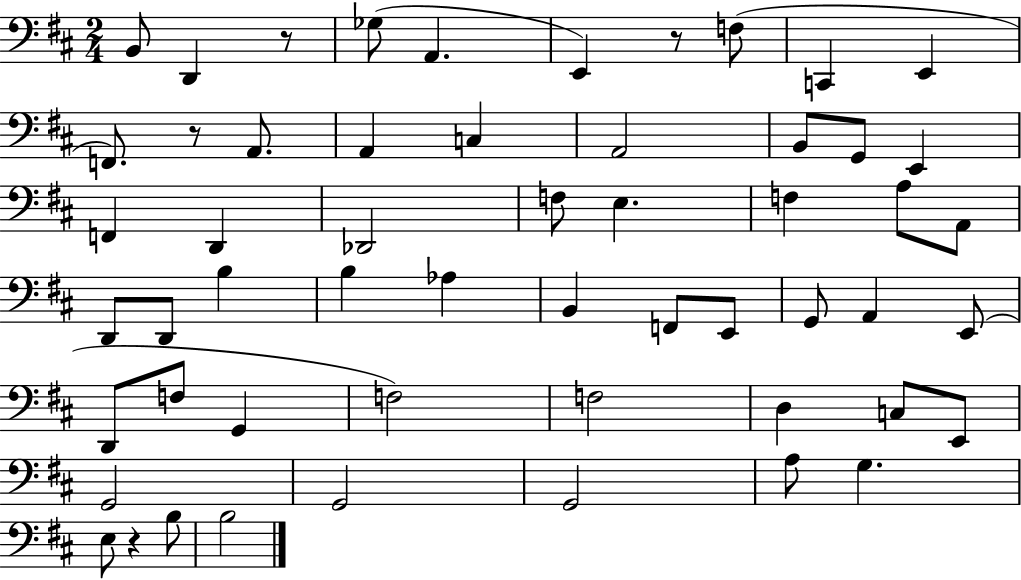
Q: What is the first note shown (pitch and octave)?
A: B2